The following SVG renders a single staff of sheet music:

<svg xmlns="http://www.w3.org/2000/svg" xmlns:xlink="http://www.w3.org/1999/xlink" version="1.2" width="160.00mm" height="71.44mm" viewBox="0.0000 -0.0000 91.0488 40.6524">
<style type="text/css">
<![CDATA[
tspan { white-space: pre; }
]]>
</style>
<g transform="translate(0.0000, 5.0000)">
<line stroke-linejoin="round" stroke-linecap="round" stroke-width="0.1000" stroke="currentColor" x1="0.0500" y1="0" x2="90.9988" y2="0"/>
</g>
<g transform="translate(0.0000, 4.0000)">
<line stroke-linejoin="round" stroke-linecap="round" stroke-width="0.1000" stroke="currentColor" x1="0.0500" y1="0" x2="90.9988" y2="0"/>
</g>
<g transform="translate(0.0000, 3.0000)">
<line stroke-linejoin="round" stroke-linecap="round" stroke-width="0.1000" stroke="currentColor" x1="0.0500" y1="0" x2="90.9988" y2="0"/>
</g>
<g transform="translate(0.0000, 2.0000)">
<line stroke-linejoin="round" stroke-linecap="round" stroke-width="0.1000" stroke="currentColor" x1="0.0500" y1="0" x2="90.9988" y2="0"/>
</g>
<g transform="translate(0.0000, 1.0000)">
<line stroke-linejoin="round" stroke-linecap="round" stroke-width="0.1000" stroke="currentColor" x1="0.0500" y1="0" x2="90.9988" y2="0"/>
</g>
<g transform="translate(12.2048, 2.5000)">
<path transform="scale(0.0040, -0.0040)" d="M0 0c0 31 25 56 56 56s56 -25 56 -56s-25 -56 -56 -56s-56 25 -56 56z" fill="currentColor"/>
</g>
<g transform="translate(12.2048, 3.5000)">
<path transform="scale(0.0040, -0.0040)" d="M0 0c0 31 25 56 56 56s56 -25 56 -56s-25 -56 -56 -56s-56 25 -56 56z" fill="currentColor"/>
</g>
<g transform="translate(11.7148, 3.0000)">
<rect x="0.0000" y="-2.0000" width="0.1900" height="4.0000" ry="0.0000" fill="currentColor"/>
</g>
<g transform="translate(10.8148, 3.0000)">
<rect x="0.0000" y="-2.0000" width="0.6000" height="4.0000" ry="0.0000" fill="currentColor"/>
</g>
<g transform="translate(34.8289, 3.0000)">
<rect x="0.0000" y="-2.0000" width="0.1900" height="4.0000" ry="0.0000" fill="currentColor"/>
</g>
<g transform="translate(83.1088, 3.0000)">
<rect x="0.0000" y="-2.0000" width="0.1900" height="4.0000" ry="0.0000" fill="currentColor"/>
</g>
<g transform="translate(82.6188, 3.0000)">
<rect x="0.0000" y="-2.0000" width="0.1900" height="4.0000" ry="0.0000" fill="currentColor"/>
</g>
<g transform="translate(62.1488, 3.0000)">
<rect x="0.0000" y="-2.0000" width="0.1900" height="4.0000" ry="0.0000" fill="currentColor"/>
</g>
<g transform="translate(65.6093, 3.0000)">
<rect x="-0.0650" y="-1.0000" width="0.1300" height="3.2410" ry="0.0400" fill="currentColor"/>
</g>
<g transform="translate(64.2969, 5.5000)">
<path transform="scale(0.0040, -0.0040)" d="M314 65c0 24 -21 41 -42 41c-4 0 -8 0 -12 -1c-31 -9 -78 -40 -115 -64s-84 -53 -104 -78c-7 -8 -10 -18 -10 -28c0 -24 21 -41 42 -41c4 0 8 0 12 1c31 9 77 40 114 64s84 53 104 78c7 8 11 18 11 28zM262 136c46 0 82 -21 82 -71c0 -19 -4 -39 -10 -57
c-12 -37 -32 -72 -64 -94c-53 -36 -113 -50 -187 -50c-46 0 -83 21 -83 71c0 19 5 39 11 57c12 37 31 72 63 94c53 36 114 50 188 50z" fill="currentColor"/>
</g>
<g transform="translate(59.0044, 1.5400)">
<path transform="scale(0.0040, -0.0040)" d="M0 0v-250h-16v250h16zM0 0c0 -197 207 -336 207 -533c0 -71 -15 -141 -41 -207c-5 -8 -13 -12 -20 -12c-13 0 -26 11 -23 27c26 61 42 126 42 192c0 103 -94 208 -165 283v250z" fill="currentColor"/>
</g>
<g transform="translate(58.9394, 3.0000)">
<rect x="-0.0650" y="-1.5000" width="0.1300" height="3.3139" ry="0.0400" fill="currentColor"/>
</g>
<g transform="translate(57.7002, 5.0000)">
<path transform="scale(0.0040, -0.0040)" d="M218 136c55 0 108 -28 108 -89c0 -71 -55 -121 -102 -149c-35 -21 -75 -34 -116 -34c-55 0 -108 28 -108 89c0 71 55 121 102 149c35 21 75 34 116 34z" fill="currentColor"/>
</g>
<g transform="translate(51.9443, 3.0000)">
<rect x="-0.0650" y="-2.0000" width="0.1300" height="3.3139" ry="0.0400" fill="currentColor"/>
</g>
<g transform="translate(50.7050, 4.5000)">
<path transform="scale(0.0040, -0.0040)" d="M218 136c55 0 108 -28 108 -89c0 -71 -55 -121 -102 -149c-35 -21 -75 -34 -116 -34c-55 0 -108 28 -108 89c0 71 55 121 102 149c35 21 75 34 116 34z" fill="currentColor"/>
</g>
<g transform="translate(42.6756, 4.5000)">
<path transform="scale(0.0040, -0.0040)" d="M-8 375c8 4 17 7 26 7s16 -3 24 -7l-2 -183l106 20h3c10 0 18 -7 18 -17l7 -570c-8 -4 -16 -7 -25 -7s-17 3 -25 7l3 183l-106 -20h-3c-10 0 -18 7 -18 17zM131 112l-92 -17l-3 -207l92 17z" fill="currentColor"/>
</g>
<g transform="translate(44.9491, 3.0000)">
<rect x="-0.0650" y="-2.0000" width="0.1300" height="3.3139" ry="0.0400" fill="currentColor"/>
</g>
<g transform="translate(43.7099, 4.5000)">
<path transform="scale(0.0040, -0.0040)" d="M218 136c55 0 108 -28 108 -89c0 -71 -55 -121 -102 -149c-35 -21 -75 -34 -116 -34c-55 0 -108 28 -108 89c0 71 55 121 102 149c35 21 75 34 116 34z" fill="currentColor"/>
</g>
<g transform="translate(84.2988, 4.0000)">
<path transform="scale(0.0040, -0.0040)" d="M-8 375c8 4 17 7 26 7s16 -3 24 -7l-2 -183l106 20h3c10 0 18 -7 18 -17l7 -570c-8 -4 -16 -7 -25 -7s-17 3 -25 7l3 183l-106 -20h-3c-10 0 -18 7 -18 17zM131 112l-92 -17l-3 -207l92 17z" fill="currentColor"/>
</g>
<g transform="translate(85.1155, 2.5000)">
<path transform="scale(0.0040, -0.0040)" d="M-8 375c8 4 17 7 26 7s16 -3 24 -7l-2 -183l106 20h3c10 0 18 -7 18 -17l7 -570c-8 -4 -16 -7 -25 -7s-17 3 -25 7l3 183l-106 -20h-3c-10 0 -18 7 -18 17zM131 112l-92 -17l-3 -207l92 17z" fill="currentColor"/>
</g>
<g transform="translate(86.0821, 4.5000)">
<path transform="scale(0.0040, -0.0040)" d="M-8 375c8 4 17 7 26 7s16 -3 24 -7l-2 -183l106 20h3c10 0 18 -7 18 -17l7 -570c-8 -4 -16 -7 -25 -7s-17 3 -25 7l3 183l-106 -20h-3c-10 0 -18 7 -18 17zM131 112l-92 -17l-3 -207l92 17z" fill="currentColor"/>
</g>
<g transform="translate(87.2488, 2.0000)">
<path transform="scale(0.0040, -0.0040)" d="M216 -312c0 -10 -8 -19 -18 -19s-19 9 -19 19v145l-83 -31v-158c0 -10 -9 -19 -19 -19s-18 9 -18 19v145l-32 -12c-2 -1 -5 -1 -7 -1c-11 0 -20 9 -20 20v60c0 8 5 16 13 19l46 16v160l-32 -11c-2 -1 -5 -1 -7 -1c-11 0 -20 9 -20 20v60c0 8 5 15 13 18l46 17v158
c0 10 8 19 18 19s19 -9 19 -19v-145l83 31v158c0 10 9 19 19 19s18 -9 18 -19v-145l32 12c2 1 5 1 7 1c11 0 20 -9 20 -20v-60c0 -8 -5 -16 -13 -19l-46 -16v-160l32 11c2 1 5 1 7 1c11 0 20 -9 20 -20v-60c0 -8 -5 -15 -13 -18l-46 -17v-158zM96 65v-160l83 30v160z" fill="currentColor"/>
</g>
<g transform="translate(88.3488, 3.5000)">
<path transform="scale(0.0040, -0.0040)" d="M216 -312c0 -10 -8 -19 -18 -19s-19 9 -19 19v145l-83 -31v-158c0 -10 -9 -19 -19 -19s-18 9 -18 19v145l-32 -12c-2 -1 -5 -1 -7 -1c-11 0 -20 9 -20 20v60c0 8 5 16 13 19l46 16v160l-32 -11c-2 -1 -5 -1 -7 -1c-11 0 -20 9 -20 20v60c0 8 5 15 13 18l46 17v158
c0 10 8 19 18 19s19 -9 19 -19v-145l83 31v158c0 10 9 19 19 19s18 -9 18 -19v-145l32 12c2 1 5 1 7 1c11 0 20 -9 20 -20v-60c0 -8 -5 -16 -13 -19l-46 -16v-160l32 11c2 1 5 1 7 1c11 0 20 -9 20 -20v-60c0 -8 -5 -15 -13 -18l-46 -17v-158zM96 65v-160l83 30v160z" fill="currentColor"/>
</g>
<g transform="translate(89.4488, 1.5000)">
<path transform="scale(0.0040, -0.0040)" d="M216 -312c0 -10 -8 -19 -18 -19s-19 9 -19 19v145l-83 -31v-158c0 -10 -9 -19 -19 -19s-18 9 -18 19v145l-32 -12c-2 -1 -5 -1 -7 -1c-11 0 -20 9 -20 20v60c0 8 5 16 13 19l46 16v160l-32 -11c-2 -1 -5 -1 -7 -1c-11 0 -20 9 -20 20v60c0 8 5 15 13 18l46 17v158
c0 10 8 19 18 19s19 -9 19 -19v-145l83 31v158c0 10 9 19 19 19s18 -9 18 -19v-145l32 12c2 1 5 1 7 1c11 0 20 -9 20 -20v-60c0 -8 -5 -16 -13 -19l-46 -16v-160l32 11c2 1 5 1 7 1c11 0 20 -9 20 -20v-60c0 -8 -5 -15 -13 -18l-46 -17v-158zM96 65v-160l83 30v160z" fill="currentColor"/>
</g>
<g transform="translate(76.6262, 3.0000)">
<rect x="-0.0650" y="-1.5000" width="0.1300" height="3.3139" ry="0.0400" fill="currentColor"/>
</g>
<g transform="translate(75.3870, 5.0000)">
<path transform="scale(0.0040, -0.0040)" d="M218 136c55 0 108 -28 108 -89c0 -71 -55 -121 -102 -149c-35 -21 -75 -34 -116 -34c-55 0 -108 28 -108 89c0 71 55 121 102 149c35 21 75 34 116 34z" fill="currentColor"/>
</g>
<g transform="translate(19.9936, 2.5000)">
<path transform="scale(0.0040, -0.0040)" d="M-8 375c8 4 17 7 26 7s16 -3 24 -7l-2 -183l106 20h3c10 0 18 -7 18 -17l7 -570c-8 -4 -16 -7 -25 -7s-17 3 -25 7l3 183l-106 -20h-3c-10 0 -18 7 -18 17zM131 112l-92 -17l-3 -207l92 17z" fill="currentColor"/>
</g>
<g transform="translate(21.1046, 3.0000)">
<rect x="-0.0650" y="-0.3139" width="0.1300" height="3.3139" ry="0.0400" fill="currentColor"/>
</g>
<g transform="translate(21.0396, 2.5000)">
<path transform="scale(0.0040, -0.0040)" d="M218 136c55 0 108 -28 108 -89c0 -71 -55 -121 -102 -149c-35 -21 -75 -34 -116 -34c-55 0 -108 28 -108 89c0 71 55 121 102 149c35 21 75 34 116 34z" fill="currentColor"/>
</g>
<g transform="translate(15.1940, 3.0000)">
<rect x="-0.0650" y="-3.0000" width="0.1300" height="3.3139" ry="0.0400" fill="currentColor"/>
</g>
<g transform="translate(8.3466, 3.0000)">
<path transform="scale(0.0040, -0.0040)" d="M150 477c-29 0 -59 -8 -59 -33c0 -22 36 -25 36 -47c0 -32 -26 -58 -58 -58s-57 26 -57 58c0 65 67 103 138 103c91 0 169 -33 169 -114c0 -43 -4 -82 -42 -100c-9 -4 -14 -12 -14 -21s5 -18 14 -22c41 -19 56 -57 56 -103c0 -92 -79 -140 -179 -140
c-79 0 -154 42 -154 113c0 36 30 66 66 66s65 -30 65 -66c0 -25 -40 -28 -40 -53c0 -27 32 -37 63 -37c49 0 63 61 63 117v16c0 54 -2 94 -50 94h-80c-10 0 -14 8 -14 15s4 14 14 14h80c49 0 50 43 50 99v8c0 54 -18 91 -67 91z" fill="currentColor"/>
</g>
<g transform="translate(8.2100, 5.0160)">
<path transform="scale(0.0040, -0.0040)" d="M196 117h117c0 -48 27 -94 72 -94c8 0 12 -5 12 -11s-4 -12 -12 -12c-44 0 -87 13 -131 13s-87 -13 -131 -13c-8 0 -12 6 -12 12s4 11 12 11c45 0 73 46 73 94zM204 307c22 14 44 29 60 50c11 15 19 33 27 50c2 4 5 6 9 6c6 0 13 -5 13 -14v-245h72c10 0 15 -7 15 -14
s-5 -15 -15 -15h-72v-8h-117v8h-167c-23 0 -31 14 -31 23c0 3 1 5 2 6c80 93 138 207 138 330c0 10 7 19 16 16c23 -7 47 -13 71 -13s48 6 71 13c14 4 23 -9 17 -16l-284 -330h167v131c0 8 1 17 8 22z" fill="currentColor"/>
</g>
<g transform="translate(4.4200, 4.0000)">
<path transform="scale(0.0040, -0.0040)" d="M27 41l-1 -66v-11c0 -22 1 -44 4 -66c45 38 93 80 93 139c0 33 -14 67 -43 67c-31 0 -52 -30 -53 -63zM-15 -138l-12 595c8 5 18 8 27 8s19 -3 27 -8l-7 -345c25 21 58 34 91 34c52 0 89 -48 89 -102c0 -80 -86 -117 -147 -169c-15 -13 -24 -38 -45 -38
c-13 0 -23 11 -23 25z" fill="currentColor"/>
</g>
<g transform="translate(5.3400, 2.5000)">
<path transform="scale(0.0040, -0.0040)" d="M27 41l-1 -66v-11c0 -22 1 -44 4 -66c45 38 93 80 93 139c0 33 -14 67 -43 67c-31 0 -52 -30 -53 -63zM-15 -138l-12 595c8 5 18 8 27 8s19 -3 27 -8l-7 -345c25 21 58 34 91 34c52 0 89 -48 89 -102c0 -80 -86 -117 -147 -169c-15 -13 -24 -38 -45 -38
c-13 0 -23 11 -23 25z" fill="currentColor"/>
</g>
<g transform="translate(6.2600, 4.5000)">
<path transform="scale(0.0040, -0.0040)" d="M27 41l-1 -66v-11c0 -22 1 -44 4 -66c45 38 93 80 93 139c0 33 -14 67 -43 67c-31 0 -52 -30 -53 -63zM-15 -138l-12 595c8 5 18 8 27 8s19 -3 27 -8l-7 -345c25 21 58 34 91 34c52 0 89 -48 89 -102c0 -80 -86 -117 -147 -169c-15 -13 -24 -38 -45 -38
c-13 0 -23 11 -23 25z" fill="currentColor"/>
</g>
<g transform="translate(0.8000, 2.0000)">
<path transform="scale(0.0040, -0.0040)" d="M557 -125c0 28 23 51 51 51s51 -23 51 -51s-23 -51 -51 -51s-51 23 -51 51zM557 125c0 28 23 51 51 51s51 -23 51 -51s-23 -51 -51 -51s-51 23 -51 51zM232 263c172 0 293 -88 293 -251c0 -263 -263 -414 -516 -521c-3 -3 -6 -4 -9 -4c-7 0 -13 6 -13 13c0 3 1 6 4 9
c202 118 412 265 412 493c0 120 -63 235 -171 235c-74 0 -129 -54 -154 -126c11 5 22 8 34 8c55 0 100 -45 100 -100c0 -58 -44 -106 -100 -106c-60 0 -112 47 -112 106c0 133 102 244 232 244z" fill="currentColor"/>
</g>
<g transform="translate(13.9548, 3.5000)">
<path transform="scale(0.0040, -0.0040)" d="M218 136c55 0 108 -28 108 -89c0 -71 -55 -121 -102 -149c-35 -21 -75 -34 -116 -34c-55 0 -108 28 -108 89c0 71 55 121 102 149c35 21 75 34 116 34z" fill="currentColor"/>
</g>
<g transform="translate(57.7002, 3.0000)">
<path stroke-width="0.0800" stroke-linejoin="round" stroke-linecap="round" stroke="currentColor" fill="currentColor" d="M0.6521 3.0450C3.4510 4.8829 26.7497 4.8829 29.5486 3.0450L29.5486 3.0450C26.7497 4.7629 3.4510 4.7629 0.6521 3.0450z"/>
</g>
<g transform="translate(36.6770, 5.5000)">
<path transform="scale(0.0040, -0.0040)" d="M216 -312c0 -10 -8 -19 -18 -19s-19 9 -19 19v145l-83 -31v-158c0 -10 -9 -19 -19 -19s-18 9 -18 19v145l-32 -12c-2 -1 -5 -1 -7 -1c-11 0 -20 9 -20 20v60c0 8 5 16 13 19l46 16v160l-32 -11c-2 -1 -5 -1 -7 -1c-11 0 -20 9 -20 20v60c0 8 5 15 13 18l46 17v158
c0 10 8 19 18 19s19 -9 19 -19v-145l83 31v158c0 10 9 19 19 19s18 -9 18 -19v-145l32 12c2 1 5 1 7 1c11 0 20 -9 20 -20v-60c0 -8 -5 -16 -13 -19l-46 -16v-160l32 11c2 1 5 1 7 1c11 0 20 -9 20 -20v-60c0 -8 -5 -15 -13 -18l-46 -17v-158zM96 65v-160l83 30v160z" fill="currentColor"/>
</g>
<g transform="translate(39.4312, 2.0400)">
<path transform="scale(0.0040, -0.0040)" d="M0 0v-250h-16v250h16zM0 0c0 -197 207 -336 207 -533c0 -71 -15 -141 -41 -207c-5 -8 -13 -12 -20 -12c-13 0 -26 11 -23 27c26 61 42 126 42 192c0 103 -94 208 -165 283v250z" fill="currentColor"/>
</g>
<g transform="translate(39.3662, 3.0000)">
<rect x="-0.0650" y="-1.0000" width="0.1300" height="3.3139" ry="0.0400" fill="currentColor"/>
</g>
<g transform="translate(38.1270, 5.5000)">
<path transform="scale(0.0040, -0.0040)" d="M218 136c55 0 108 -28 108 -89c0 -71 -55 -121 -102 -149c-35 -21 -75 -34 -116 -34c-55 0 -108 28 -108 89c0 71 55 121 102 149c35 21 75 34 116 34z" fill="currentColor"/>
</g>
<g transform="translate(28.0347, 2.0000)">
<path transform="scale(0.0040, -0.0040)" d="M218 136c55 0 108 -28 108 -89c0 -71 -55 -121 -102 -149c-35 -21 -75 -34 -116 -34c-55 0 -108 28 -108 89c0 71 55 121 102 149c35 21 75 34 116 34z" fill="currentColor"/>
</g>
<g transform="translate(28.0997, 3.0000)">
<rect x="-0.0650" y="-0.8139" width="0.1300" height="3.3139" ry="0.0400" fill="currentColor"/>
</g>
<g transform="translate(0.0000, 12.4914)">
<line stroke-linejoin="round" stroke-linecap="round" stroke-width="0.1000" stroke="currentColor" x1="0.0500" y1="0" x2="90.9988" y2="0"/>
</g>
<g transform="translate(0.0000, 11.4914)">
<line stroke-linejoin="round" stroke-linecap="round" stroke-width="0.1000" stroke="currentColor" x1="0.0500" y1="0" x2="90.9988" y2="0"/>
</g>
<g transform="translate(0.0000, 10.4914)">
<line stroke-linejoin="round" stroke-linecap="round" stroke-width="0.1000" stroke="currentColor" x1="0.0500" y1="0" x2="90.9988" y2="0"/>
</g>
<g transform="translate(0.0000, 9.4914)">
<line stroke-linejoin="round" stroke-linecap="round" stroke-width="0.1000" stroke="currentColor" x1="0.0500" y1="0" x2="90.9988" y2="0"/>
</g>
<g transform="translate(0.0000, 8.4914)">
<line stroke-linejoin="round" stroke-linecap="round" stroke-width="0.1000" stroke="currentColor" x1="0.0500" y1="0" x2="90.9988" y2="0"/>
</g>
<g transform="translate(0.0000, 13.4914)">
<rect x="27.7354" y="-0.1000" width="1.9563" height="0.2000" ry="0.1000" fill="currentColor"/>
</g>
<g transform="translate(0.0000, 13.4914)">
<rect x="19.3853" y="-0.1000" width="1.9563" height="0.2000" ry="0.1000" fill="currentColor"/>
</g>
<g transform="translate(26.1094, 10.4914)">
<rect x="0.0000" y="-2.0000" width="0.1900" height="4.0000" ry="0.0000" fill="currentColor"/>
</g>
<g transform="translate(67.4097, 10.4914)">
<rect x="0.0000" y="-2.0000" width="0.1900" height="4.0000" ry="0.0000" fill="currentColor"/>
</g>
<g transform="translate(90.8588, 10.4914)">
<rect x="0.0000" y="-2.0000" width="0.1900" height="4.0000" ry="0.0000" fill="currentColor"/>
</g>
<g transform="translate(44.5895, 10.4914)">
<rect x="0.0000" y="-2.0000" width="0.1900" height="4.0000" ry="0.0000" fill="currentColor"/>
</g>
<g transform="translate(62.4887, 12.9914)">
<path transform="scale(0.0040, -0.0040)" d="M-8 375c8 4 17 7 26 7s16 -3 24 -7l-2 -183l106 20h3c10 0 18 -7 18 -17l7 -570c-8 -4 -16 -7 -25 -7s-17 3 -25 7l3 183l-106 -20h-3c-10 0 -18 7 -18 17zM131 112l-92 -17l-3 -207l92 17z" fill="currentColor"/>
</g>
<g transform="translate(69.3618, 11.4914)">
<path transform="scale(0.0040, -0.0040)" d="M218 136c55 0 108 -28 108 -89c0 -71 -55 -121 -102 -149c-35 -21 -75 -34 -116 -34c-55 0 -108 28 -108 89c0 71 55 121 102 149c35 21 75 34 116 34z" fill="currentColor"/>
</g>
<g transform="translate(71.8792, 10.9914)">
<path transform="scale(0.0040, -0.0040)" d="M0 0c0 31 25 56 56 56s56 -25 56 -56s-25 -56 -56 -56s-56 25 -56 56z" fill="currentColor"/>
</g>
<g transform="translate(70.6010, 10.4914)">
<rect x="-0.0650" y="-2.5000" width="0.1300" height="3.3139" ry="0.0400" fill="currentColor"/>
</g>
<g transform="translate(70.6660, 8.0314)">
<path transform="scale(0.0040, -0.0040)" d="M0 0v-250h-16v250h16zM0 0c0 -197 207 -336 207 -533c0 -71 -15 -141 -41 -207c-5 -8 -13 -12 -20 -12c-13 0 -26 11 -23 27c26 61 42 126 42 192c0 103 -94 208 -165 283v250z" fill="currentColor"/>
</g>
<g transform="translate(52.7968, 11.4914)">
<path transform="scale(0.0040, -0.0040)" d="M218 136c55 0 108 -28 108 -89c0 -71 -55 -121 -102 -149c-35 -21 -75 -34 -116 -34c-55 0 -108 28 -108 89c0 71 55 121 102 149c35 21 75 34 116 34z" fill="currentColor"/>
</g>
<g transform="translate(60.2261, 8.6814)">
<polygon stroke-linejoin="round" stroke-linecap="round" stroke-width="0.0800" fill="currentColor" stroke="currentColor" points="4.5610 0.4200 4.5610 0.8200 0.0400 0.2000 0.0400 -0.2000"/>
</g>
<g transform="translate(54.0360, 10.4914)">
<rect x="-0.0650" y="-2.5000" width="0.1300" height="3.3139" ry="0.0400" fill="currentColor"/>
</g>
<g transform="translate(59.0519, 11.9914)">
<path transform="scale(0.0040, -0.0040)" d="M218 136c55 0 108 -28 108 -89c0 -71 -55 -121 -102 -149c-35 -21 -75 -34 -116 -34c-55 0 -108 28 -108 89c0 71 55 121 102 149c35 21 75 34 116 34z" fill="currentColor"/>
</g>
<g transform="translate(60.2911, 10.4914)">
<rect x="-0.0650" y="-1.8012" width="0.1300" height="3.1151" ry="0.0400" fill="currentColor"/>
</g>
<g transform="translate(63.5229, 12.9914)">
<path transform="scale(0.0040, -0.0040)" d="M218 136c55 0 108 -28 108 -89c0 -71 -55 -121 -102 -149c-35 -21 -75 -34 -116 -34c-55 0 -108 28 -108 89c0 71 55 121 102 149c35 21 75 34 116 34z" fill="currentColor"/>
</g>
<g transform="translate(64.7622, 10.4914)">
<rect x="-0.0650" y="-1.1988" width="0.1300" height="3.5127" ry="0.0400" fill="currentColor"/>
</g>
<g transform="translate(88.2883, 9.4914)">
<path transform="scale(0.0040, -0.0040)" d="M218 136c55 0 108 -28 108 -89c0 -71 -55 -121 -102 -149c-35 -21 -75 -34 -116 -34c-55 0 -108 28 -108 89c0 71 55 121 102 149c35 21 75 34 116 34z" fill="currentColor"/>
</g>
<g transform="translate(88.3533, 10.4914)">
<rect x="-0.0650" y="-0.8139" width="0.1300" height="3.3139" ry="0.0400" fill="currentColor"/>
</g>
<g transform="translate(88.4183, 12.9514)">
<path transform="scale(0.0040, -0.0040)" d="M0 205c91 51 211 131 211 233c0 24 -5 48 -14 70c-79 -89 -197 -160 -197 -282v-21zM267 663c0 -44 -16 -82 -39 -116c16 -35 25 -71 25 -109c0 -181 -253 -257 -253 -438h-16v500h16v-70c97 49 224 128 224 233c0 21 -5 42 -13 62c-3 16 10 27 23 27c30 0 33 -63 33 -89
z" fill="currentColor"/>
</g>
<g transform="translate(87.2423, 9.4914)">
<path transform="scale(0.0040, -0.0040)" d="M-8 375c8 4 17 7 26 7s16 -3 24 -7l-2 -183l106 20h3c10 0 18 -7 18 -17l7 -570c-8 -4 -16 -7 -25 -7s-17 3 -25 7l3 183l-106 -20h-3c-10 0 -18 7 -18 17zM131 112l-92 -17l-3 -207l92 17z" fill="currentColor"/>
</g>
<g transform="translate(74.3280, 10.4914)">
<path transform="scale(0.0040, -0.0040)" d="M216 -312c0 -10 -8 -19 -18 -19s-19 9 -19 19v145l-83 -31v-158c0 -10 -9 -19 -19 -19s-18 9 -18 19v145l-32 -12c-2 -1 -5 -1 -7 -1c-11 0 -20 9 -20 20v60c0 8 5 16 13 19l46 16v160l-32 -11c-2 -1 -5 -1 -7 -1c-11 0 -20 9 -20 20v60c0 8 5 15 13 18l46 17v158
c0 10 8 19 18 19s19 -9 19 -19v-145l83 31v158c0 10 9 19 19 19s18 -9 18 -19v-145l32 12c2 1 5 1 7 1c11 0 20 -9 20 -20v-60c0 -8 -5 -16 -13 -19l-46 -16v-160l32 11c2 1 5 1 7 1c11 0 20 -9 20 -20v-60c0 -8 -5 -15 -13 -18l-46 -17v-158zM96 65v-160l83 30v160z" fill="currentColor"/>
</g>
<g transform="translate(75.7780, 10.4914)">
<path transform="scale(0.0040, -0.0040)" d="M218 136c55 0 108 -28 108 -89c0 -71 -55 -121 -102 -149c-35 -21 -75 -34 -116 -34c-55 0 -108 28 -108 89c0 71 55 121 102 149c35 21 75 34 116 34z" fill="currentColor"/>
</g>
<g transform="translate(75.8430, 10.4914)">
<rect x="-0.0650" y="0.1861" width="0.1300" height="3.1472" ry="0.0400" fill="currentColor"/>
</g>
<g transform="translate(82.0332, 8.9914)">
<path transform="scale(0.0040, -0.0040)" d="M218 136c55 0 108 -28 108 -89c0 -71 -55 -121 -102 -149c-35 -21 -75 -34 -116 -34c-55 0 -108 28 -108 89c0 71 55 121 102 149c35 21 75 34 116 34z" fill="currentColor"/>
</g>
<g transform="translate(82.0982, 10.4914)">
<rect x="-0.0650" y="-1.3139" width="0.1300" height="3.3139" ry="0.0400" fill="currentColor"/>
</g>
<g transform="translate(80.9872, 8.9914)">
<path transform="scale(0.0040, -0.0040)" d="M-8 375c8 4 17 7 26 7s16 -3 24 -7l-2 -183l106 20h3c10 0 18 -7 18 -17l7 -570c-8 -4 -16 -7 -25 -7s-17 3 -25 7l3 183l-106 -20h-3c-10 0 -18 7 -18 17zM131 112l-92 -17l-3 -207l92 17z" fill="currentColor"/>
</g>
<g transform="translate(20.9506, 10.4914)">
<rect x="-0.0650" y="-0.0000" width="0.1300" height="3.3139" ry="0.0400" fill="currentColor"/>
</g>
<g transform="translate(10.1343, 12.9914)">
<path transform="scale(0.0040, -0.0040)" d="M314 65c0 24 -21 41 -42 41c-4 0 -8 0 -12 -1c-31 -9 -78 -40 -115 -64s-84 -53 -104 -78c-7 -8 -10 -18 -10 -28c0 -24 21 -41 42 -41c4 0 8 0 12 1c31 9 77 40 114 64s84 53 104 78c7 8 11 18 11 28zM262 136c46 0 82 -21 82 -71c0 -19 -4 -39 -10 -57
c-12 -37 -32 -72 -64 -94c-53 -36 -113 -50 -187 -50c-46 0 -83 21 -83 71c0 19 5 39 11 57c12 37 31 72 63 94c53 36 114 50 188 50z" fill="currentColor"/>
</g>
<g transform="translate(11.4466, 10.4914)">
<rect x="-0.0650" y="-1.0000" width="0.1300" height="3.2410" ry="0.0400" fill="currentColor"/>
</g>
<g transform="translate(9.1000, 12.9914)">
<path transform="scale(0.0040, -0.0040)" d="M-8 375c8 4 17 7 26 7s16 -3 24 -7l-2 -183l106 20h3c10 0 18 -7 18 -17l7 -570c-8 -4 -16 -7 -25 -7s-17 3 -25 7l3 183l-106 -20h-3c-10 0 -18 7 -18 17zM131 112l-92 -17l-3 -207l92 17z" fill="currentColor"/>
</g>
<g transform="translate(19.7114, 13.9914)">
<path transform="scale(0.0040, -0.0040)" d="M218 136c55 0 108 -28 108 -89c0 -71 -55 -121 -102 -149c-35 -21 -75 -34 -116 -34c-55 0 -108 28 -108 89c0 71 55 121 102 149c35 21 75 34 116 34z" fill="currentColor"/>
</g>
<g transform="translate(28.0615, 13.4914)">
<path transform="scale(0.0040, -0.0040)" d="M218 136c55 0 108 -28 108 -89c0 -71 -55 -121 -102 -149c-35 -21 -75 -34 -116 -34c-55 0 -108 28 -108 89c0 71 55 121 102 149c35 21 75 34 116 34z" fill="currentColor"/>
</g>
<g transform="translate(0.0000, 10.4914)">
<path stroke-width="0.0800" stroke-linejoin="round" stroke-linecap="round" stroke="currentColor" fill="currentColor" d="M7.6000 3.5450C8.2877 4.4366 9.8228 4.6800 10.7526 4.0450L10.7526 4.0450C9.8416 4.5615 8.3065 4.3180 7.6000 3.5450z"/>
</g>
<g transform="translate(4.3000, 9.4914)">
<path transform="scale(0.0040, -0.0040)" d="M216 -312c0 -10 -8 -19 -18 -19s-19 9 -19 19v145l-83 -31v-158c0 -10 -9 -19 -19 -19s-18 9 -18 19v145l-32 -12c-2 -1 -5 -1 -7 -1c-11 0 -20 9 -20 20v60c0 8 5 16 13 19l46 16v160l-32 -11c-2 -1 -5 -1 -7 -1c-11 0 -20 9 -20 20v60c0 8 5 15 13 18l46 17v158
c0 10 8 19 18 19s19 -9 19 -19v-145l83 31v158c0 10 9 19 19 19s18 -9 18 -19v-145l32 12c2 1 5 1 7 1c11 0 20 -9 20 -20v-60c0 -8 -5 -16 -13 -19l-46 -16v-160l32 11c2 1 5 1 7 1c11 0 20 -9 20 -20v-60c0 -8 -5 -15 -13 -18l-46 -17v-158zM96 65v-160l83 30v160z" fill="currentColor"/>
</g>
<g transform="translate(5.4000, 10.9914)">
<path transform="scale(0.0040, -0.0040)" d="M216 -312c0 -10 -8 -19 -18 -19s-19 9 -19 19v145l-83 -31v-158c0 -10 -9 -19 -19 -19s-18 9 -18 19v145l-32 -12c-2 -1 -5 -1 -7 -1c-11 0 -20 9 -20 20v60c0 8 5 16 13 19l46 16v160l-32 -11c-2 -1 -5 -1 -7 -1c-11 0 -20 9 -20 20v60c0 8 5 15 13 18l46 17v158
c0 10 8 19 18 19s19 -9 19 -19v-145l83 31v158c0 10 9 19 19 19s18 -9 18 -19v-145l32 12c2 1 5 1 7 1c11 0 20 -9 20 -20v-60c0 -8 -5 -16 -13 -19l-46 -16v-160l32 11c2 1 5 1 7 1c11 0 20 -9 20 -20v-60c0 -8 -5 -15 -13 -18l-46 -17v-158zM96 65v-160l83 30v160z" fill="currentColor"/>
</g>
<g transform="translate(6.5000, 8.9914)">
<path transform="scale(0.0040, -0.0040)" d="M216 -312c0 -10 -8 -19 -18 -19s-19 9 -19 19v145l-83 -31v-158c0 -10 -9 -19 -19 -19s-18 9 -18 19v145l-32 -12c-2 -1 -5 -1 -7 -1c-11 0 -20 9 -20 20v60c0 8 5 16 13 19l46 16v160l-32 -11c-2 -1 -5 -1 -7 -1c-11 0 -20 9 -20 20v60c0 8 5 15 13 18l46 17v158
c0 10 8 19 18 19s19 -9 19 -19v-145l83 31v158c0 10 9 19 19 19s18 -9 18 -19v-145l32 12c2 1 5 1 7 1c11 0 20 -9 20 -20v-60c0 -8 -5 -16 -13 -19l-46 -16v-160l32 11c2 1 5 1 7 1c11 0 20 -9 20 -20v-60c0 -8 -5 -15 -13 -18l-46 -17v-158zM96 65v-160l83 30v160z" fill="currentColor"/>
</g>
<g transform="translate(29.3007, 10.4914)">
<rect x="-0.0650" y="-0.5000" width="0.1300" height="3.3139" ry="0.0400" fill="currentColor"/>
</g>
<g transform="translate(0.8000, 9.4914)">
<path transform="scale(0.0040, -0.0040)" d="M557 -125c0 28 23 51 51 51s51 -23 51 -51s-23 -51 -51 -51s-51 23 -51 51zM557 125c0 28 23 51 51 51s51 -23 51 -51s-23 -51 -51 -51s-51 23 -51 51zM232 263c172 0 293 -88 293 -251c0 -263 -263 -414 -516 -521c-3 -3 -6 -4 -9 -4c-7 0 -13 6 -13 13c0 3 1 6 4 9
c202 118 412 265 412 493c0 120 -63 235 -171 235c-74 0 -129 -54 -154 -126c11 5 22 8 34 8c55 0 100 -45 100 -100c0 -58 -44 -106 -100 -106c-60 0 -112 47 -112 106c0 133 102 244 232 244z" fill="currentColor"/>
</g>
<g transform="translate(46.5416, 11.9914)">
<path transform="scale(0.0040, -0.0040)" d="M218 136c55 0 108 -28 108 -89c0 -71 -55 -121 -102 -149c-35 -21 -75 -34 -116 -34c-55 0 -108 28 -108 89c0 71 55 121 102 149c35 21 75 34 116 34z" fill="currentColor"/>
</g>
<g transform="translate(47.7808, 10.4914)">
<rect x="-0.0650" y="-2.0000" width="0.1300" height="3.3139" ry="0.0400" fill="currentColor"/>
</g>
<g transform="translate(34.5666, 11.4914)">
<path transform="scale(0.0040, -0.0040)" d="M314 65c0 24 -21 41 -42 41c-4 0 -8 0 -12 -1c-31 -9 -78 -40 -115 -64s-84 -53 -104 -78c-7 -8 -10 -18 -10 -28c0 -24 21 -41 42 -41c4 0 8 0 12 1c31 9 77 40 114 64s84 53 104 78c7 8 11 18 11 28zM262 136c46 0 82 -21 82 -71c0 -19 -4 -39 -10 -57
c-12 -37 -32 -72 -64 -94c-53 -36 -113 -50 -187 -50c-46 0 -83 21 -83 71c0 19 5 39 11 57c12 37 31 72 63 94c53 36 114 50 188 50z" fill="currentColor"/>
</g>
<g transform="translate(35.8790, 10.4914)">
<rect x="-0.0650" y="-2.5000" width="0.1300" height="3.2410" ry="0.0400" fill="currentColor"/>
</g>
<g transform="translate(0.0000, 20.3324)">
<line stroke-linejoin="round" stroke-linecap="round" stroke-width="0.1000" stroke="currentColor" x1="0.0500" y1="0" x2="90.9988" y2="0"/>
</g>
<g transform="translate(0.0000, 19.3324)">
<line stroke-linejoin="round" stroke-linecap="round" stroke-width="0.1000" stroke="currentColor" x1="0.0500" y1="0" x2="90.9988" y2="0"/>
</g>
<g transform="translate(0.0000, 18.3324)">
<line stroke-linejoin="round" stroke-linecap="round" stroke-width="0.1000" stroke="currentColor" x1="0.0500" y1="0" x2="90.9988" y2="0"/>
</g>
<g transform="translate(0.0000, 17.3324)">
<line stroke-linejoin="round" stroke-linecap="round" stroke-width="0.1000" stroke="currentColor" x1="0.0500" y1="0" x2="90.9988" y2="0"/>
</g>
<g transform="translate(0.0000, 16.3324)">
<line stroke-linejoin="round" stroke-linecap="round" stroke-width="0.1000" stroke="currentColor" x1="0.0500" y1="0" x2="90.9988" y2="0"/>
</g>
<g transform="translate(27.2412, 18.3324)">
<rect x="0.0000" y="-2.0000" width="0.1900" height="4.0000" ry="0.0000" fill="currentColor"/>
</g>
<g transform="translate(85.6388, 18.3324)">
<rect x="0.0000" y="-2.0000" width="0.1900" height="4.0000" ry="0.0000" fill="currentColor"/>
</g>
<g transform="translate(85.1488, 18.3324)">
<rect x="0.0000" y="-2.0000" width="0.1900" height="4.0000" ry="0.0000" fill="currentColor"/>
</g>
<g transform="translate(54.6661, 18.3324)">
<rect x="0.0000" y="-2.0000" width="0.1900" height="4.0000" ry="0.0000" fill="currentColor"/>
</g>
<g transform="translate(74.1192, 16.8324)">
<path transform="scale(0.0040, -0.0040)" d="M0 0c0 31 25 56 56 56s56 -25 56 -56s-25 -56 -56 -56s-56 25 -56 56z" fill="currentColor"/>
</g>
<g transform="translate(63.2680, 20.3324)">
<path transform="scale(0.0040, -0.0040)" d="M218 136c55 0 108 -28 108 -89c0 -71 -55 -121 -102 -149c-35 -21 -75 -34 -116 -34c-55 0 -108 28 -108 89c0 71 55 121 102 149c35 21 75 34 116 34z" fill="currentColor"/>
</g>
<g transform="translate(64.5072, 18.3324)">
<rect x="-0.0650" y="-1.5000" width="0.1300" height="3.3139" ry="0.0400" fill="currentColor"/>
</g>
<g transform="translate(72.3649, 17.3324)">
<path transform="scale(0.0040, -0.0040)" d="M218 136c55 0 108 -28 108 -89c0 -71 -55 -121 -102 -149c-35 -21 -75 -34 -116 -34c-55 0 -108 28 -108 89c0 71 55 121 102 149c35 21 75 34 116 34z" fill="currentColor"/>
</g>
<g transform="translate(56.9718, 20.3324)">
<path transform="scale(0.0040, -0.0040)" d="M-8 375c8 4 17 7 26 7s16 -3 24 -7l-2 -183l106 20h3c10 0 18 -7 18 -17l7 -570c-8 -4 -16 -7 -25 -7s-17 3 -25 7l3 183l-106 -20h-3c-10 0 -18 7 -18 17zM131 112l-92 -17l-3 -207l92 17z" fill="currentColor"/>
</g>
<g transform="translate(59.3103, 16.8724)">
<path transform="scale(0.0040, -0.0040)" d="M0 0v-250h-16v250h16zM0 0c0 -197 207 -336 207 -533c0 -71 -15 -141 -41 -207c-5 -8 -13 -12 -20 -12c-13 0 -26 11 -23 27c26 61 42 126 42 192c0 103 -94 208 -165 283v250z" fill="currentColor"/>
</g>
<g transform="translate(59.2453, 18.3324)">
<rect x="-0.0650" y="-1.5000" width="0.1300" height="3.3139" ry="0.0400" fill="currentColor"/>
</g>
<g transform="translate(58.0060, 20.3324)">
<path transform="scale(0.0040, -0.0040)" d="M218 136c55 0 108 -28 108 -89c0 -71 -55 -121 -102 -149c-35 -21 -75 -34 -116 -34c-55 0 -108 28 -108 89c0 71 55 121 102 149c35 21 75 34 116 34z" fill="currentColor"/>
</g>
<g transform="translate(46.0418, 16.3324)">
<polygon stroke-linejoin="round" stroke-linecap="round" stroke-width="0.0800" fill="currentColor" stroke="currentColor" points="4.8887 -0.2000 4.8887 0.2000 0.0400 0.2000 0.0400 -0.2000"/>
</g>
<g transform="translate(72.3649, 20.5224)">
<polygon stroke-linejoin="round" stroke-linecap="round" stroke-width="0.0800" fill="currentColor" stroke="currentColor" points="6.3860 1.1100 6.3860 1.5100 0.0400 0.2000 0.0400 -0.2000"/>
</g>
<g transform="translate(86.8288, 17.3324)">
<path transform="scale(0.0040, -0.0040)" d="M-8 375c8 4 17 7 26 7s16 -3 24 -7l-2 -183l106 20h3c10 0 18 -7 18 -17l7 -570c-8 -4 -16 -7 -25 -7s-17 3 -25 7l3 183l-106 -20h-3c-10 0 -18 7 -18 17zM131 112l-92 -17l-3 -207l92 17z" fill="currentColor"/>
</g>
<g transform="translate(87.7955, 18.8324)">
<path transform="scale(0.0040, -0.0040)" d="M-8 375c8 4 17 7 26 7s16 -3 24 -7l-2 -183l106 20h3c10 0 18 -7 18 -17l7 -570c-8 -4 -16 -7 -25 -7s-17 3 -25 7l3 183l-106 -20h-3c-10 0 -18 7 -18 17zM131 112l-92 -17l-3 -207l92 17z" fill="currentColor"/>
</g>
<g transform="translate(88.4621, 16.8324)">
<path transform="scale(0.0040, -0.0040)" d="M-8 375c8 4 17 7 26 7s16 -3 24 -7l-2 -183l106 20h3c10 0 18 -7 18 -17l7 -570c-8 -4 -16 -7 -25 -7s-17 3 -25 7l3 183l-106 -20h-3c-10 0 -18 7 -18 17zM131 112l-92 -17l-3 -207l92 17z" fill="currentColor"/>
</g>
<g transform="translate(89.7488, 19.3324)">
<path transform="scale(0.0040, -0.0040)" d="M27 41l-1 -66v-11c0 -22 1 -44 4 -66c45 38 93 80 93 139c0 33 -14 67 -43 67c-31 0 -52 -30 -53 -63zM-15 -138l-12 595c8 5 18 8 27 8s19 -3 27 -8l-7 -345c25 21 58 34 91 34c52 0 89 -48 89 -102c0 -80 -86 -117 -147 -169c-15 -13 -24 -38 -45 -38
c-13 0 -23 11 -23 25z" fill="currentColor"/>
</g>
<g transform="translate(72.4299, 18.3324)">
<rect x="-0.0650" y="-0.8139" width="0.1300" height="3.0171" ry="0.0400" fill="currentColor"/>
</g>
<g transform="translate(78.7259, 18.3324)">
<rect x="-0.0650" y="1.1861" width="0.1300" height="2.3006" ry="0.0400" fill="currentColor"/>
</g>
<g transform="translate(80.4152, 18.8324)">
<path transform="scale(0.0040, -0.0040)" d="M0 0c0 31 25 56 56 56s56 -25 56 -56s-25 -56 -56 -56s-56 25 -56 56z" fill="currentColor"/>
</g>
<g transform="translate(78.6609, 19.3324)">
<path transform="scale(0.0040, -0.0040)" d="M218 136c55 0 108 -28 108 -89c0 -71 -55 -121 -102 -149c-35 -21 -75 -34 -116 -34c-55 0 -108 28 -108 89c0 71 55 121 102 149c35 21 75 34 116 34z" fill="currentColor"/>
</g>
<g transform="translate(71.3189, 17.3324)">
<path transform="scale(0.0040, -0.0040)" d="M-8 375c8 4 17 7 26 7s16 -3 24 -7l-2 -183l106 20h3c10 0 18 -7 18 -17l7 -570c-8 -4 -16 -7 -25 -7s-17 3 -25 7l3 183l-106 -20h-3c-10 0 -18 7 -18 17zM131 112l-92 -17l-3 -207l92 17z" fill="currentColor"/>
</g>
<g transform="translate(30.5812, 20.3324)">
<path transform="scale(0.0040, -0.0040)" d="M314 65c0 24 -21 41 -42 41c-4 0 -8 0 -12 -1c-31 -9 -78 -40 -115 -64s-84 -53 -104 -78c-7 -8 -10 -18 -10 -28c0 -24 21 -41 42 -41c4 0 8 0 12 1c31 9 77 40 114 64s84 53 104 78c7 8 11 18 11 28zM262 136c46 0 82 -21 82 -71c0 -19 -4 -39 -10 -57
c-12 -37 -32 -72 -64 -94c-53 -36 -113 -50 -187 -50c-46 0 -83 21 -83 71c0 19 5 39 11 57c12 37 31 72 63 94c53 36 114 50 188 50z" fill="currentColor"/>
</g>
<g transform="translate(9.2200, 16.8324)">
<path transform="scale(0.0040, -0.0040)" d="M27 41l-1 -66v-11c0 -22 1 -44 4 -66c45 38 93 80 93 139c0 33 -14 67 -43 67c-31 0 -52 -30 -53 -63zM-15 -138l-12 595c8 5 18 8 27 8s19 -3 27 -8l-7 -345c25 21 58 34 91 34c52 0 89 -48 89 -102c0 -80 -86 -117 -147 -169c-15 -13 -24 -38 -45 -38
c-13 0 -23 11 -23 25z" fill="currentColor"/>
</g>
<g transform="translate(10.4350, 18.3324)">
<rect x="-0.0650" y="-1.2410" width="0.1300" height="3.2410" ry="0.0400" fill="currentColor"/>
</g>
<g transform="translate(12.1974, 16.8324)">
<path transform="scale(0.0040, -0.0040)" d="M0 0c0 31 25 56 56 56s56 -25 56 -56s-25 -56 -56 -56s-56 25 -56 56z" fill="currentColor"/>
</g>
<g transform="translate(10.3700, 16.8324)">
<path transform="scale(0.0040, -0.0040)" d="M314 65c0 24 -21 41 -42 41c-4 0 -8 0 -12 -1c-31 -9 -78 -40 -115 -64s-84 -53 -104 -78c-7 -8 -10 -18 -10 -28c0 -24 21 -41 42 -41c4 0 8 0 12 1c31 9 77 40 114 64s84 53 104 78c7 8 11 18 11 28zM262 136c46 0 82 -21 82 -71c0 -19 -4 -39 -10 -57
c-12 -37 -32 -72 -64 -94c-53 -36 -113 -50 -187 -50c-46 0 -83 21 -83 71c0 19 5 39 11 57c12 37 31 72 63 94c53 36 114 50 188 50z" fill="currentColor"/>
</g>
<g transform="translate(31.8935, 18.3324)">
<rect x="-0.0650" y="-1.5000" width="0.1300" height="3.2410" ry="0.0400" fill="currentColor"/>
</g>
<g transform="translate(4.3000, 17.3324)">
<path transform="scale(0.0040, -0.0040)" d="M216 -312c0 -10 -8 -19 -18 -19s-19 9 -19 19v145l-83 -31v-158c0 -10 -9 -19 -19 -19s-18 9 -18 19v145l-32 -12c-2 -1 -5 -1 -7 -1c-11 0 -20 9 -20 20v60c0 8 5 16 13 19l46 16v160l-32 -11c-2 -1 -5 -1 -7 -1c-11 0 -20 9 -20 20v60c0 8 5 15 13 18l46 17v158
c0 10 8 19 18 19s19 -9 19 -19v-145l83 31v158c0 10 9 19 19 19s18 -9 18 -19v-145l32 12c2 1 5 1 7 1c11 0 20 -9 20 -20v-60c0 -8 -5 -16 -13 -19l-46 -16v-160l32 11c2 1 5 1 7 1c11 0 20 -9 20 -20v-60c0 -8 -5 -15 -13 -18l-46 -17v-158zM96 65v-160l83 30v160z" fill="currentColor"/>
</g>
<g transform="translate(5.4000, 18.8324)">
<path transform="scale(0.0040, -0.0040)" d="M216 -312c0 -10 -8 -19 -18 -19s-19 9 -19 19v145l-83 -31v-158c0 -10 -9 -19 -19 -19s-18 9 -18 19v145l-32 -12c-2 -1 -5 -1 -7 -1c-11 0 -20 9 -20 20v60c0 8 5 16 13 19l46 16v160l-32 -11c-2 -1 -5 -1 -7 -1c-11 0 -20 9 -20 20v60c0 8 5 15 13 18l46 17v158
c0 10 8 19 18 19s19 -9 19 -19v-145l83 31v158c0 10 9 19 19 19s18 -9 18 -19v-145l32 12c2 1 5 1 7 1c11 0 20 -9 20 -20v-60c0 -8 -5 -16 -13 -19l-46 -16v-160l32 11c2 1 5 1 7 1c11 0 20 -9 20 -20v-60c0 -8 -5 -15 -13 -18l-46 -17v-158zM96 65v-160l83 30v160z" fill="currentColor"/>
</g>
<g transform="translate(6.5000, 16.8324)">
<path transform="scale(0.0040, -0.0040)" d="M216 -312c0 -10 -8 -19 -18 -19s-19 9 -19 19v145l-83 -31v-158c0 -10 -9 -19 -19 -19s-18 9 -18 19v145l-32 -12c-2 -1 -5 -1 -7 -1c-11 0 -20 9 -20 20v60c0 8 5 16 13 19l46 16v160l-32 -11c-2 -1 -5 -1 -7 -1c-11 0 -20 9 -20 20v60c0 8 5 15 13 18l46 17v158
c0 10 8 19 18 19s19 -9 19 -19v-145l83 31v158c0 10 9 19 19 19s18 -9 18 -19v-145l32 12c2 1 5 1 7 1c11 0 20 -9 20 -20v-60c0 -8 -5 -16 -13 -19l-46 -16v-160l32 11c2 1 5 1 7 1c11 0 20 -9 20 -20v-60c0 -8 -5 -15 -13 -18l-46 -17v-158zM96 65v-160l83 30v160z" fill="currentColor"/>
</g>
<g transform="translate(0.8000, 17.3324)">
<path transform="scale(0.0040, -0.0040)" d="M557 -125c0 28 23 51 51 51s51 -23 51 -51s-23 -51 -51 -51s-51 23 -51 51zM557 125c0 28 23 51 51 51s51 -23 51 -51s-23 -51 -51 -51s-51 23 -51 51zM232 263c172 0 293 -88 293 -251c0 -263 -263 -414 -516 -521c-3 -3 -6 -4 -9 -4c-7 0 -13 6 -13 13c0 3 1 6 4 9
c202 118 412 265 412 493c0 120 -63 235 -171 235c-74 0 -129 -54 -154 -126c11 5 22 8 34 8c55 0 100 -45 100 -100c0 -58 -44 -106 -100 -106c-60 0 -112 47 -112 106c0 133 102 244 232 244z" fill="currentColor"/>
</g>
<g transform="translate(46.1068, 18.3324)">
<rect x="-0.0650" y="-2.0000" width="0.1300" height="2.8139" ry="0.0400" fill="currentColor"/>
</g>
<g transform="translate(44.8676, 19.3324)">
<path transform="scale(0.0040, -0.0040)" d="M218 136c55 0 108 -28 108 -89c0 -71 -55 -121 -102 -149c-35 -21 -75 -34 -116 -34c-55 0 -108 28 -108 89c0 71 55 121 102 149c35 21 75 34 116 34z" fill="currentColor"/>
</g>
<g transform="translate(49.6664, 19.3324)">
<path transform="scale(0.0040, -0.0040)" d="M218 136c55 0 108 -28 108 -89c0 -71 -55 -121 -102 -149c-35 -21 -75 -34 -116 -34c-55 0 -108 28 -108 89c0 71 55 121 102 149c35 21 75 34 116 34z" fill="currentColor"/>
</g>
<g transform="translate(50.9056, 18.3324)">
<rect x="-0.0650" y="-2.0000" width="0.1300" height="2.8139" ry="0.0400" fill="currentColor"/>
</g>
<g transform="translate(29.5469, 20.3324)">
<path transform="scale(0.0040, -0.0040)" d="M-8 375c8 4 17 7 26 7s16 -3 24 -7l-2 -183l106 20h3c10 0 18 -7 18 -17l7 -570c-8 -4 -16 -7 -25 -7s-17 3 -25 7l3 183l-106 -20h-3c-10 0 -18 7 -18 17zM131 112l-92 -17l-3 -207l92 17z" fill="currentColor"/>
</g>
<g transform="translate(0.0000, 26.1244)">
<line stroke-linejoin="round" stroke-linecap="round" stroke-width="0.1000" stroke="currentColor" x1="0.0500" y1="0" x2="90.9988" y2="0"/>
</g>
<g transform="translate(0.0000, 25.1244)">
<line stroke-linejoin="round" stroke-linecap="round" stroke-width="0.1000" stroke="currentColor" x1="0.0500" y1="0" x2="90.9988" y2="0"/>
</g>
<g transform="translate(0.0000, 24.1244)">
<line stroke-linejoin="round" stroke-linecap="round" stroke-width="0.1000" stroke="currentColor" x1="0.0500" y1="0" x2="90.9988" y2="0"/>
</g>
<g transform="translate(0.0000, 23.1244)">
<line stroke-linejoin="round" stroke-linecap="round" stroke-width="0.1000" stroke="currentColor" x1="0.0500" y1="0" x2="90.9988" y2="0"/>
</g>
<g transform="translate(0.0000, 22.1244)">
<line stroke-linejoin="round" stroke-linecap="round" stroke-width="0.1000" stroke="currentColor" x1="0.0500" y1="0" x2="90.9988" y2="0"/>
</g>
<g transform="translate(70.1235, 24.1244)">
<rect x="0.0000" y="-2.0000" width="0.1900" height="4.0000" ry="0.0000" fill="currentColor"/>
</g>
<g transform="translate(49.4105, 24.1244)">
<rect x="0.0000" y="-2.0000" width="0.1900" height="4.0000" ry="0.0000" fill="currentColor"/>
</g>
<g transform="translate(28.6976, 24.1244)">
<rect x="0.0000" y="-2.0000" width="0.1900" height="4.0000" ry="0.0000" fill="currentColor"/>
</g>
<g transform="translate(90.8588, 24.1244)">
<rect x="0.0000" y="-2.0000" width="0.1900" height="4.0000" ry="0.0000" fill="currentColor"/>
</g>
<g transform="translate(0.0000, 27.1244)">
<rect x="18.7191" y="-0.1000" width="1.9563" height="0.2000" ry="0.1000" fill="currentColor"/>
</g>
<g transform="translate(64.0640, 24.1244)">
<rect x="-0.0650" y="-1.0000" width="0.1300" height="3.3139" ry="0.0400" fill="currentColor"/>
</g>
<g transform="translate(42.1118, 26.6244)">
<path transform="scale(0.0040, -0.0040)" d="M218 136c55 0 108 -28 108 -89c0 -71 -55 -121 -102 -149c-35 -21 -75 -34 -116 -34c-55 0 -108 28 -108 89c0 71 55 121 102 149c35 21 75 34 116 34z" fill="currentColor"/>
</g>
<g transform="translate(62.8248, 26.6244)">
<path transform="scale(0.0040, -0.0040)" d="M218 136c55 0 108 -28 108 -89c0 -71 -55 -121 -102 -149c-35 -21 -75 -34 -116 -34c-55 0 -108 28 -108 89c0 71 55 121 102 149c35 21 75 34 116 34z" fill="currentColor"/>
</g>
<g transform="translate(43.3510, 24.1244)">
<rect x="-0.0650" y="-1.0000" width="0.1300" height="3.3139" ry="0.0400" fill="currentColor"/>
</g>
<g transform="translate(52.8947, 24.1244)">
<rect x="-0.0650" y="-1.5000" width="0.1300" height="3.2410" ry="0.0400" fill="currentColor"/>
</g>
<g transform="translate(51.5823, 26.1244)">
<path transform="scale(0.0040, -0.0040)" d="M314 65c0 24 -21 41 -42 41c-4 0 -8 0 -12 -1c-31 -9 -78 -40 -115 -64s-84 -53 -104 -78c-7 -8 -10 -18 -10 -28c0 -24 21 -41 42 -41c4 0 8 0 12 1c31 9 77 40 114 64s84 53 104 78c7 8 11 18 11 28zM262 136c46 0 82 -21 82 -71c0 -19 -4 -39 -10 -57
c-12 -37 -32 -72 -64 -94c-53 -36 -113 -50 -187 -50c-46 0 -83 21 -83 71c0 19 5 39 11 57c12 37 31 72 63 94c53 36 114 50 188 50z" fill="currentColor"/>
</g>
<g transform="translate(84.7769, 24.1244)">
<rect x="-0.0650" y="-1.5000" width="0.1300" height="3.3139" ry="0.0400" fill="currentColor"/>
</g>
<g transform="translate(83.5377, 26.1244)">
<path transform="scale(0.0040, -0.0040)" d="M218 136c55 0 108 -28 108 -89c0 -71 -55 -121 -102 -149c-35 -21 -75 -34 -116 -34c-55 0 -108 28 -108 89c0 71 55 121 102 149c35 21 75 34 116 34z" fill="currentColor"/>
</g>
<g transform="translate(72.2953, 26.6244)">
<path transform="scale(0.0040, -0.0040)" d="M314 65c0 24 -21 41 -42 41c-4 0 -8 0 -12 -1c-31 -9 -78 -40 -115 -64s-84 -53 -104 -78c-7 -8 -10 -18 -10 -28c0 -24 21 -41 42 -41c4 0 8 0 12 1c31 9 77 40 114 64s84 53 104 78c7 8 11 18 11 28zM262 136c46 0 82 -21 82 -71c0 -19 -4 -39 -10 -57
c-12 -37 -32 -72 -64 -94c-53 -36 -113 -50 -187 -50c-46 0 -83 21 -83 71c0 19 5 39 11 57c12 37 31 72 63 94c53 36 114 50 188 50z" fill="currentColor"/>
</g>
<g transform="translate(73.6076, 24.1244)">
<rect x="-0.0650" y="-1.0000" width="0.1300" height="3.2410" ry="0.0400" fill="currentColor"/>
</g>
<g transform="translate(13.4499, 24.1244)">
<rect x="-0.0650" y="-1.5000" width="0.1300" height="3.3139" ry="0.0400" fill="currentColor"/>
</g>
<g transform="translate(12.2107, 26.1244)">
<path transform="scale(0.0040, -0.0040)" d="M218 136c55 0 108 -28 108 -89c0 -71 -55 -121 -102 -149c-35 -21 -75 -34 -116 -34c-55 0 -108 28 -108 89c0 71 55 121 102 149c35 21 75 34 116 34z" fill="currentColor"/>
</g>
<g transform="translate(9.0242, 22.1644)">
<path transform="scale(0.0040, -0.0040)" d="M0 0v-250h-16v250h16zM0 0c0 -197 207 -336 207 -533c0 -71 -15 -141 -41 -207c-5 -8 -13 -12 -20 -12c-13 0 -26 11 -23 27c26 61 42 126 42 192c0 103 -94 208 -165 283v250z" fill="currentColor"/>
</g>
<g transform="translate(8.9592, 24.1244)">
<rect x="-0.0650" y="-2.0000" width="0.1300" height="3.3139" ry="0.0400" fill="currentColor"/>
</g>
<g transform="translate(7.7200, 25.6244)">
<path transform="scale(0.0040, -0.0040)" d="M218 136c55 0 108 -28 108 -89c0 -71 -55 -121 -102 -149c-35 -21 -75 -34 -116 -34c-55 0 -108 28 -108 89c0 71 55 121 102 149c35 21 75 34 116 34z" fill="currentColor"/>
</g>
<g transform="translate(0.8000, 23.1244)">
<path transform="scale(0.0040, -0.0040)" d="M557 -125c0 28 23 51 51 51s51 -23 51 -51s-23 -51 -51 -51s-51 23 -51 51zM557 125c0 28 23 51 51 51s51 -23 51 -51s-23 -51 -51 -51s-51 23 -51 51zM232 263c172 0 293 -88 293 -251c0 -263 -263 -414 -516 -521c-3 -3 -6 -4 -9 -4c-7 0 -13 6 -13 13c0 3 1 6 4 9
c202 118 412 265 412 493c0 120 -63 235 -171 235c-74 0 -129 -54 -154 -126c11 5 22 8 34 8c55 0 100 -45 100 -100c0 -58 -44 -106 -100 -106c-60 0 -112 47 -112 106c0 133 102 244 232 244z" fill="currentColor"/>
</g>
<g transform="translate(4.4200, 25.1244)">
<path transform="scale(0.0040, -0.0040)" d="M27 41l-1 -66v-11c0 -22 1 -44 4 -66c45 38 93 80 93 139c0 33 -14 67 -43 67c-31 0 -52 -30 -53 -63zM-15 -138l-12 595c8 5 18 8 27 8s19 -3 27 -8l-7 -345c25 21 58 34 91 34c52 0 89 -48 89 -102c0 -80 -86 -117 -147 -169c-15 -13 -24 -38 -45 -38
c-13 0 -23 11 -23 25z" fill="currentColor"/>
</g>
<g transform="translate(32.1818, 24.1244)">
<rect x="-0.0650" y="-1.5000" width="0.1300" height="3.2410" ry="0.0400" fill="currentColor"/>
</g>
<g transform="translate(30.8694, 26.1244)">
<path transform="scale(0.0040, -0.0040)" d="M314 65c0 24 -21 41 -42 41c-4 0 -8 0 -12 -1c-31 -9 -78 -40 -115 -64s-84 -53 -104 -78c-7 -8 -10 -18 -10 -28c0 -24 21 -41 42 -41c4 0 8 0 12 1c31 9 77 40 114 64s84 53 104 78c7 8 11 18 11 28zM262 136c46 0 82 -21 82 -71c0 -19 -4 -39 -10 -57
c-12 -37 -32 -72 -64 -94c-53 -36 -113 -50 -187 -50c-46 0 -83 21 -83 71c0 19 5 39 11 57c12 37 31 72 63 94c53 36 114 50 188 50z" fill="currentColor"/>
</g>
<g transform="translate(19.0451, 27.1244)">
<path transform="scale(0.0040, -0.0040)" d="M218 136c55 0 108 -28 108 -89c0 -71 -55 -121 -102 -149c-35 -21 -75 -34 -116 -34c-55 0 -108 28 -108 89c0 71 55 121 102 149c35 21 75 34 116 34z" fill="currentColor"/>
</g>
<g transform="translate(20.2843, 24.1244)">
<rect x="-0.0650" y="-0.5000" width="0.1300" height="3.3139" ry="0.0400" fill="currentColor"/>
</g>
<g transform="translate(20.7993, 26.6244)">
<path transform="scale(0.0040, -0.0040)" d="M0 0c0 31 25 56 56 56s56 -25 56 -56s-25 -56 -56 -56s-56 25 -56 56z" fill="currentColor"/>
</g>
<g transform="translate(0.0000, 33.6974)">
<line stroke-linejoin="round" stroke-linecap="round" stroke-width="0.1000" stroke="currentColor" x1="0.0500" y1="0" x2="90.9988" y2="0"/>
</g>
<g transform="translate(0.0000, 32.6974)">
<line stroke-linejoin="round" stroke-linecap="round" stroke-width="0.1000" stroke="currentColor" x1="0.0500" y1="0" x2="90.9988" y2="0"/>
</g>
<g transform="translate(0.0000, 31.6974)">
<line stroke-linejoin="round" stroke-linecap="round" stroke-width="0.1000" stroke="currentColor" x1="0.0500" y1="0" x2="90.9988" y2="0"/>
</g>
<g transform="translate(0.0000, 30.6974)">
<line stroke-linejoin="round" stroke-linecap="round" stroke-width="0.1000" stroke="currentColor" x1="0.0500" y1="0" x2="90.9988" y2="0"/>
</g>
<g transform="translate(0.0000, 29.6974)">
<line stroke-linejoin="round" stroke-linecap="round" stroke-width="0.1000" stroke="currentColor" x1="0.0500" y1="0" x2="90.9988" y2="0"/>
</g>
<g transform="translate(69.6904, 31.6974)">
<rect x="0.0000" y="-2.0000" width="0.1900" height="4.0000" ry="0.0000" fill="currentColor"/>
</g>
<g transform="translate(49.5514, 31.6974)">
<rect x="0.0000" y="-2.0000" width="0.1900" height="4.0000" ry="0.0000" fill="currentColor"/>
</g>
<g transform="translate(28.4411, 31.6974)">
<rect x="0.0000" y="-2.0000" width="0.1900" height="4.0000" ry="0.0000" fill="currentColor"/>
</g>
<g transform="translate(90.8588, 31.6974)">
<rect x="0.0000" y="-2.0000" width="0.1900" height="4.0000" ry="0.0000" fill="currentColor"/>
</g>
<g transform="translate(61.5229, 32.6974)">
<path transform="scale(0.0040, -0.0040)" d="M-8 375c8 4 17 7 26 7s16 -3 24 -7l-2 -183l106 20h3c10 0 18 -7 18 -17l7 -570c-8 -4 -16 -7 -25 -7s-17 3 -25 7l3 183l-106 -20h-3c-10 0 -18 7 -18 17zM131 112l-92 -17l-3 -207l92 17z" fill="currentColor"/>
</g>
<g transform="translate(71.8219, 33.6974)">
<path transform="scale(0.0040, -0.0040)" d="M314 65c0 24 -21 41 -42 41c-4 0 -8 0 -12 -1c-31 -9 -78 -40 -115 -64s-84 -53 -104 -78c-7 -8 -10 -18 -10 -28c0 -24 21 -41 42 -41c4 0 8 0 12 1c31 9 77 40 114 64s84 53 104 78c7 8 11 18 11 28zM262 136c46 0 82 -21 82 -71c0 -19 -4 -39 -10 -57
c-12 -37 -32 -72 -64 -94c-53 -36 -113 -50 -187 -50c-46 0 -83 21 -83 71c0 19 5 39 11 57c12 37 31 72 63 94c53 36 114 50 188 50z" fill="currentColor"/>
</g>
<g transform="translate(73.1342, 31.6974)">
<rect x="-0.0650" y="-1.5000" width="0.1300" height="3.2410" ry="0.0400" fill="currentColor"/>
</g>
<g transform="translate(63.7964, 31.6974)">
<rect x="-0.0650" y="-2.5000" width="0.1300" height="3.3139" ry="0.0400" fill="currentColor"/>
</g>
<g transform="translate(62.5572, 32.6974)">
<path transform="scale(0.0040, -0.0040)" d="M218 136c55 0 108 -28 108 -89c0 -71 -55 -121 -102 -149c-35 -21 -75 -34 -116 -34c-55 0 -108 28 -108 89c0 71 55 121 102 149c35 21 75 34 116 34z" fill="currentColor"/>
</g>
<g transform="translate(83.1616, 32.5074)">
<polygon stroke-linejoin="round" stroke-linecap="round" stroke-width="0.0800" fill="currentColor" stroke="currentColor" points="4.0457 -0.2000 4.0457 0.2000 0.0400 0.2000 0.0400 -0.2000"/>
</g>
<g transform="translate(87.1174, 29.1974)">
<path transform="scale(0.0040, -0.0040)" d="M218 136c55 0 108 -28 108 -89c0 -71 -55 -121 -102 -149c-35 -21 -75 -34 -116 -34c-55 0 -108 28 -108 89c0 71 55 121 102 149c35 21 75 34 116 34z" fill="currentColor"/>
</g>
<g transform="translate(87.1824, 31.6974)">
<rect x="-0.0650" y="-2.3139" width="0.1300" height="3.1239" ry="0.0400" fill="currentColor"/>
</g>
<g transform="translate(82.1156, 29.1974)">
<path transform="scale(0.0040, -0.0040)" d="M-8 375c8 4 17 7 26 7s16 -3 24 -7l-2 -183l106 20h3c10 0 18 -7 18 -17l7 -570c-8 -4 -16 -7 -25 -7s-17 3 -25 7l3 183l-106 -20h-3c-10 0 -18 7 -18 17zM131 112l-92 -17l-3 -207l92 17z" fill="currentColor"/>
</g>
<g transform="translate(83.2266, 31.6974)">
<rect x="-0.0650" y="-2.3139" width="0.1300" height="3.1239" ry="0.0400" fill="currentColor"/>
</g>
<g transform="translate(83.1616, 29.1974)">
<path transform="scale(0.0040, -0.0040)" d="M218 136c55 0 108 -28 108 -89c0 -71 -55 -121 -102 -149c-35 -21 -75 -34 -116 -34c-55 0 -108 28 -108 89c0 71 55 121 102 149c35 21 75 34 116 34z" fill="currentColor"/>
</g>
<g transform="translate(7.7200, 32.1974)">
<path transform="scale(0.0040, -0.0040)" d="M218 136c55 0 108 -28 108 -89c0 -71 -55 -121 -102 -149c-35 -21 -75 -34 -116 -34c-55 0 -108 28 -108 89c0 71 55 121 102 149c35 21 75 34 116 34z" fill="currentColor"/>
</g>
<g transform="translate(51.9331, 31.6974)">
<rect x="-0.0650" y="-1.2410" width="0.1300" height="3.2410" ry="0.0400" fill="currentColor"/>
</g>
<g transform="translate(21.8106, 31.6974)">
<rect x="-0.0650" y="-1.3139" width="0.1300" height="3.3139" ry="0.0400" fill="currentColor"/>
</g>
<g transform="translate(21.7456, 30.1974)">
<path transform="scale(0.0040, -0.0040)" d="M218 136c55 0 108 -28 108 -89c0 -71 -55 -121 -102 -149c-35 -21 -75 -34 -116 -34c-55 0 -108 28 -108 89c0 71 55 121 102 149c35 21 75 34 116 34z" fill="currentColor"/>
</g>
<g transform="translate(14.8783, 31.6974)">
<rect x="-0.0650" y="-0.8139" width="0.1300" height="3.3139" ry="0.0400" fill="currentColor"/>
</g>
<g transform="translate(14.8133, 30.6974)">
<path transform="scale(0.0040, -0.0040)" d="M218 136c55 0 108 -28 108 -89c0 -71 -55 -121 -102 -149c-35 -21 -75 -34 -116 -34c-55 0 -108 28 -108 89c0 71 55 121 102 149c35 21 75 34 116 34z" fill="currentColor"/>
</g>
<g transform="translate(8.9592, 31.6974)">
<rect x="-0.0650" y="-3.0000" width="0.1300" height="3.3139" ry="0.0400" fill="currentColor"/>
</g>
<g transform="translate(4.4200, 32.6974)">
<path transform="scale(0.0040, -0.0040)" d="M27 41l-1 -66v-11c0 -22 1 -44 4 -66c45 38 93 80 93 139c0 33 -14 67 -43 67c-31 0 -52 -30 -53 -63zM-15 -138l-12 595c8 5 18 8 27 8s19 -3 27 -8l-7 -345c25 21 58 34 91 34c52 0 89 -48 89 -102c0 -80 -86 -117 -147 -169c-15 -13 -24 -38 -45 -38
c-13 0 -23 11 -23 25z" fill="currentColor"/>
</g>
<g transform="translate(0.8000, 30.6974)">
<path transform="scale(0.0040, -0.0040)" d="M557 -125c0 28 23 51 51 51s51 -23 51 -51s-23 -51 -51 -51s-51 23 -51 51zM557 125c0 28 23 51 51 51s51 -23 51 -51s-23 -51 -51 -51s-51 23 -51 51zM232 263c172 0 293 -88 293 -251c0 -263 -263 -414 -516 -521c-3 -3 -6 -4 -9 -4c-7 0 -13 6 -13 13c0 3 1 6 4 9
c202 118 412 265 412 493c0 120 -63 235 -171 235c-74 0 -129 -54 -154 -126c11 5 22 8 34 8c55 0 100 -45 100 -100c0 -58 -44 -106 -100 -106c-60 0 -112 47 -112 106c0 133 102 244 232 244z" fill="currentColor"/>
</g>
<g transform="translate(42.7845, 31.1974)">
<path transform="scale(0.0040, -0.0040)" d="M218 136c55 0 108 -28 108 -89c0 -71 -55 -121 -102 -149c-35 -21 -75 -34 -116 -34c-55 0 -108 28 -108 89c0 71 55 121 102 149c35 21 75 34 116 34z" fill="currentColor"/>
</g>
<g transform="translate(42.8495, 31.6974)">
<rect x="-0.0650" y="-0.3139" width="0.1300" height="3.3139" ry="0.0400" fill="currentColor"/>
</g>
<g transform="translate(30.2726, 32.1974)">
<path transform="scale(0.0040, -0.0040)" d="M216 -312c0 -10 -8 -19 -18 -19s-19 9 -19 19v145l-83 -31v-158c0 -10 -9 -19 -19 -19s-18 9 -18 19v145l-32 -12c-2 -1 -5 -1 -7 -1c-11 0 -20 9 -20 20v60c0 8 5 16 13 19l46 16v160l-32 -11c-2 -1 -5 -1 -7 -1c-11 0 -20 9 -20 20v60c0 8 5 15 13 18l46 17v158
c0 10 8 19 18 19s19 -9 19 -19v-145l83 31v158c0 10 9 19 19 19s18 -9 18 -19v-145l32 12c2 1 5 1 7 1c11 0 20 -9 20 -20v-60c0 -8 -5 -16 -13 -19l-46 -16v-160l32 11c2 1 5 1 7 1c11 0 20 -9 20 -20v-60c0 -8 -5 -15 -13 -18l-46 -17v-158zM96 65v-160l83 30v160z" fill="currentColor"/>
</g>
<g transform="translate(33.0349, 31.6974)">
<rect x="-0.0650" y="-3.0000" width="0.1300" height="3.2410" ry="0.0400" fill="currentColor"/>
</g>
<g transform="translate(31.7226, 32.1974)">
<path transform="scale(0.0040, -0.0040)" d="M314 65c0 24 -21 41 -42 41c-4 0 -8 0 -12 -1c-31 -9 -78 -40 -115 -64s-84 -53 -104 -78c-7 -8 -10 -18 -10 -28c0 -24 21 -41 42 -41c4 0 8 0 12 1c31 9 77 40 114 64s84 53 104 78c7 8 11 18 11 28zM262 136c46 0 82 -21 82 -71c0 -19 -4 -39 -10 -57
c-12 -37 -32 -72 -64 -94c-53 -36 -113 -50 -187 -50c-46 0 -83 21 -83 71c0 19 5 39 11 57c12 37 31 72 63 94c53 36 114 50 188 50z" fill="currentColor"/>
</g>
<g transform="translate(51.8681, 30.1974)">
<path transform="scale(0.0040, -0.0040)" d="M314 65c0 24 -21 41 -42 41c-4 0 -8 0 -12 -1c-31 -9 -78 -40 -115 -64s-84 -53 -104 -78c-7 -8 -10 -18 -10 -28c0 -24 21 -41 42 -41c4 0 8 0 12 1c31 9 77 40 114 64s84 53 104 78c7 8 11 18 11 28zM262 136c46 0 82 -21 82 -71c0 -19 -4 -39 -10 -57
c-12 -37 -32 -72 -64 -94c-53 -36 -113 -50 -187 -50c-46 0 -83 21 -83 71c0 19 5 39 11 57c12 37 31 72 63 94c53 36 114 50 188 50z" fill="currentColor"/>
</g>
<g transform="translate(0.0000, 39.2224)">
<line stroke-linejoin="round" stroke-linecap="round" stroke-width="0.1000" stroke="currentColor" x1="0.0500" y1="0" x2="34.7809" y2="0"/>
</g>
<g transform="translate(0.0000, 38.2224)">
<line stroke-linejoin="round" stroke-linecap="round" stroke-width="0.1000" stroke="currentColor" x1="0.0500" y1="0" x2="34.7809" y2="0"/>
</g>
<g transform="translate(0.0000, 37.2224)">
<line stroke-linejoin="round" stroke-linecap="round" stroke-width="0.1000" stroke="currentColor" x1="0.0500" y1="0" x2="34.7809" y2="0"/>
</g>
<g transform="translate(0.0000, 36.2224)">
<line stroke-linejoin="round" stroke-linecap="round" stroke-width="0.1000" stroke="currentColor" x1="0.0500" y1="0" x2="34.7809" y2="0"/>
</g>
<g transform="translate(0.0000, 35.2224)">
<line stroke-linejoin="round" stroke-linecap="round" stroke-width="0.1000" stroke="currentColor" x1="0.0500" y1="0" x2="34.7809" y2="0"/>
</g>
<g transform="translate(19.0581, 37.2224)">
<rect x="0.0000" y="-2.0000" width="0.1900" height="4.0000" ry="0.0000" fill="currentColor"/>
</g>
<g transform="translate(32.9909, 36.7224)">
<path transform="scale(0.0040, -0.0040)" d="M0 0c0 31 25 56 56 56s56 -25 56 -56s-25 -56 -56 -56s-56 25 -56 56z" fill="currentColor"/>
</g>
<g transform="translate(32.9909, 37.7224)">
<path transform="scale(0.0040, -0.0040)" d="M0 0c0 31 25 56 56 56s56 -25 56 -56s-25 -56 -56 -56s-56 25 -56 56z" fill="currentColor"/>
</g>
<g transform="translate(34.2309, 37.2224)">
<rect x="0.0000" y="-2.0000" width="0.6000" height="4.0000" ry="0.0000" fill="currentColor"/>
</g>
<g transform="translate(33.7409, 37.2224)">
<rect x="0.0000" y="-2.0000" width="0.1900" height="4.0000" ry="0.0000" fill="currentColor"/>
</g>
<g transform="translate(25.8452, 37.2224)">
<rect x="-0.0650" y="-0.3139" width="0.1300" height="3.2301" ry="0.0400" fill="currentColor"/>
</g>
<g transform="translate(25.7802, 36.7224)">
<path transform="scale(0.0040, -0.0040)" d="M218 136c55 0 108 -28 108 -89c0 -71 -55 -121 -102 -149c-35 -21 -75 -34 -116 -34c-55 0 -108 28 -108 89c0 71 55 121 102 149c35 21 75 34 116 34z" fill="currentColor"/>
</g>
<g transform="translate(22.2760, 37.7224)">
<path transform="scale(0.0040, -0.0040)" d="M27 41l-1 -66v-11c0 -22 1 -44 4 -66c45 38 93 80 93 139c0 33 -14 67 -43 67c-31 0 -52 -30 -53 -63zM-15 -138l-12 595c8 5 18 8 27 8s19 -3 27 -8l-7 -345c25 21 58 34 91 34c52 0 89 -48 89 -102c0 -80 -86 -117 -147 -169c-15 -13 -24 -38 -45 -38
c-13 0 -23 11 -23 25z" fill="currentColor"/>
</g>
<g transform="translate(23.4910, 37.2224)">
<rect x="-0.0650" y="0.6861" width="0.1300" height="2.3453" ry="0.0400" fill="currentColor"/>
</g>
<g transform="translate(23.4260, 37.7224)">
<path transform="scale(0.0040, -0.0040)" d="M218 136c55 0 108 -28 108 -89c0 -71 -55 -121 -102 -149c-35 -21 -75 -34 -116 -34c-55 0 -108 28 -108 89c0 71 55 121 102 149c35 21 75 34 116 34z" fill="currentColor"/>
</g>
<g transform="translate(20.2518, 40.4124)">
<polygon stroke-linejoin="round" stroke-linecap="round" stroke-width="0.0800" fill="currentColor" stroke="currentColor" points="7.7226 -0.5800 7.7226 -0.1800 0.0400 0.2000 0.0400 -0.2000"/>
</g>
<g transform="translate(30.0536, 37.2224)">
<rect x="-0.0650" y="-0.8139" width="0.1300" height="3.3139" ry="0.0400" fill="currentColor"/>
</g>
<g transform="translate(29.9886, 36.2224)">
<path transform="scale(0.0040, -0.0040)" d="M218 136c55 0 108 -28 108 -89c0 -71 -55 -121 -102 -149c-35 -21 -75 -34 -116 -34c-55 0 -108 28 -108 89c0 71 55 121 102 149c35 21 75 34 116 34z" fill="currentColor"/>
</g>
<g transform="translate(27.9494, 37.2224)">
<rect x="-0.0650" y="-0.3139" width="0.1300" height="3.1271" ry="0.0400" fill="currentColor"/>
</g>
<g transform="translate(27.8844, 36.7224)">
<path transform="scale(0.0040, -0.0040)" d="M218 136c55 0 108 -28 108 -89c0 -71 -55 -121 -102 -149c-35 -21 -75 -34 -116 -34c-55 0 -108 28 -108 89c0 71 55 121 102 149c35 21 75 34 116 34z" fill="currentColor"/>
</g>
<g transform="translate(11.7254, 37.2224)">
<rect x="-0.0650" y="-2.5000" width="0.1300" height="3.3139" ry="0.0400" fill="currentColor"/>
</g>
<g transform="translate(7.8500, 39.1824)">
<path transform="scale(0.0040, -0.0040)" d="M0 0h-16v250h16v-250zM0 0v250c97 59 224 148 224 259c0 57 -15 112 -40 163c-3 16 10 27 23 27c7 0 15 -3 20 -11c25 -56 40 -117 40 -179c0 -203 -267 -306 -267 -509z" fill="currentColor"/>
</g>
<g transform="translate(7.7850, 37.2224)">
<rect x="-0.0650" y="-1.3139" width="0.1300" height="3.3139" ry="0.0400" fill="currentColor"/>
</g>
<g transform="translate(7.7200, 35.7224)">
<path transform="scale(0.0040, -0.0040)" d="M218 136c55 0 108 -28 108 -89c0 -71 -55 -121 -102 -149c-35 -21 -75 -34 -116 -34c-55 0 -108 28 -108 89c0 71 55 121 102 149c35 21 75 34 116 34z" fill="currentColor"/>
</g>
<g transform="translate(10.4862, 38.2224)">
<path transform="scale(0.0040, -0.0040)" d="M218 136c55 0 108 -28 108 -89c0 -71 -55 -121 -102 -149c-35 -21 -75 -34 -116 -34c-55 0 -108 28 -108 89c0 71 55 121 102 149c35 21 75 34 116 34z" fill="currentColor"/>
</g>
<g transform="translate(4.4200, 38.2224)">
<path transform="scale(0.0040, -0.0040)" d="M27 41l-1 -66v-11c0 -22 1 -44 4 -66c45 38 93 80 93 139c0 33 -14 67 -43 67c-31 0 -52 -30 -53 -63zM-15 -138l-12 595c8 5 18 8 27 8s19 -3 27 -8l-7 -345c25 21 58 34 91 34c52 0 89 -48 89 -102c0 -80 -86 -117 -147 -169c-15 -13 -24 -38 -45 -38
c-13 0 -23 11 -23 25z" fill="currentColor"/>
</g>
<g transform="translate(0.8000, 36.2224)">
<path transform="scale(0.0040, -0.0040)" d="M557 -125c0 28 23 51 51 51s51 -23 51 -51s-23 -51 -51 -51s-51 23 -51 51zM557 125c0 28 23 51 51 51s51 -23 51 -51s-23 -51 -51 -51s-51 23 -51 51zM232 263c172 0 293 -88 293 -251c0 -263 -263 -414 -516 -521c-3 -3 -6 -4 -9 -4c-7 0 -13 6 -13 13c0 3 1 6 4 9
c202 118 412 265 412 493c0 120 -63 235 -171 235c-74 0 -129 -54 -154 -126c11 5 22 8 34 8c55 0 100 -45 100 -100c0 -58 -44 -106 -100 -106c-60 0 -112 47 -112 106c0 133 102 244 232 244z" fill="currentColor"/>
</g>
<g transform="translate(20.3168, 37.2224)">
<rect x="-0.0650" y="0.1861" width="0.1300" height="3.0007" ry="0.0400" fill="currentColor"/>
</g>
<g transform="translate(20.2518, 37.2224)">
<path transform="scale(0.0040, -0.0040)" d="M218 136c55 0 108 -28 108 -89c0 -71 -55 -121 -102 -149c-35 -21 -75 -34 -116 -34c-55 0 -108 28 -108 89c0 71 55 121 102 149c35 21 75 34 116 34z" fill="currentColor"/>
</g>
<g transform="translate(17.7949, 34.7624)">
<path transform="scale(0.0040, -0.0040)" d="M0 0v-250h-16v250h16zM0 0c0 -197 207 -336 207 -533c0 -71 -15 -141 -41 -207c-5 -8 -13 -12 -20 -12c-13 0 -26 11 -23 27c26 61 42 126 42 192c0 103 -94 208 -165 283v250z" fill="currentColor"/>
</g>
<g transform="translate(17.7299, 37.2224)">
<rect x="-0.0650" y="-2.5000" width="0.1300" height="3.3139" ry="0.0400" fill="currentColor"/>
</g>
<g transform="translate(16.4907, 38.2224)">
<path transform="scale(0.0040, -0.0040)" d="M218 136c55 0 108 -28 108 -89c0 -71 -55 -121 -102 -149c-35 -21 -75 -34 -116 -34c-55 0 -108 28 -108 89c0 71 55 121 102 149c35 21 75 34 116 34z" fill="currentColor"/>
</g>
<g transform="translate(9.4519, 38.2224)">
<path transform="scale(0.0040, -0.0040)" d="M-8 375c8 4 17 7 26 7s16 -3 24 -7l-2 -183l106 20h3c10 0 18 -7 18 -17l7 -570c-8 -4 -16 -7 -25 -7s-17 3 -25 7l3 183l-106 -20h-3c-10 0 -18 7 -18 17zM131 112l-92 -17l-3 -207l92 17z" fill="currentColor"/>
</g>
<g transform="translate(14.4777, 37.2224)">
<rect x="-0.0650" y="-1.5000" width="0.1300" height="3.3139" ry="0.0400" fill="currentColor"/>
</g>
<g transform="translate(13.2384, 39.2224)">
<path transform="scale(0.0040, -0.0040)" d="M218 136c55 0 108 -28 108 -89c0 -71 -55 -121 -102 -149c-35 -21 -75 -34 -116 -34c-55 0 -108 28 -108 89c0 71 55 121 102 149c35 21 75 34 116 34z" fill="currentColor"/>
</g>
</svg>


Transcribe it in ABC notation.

X:1
T:
M:3/4
L:1/8
K:Eb clef=bass
|: C,2 =E,2 F,2 | ^F,, =A,,2 =A,,2 (G,, | F,,4 G,,2 ||
K:A clef=bass
=F,,4) D,,2 | E,,2 B,,4 | A,,2 B,,2 A,, =F,, | B,,3/2 ^D,2 =G,2 =F,/2 |
_G,6 | =G,,4 B,, B,, | =G,, =G,,2 =F,3/2 B,,3/2 ||
K:F clef=bass
A,, G,,2 E,,3 | G,,4 F,,2 | G,,4 F,,2 | F,,4 G,,2 |
C,2 F,2 G,2 | ^C,4 E,2 | G,4 =B,,2 | G,,4 =B, =B, |
G, =B,,2 G,,2 =B,, | D, _C, E, E, F,2 :|